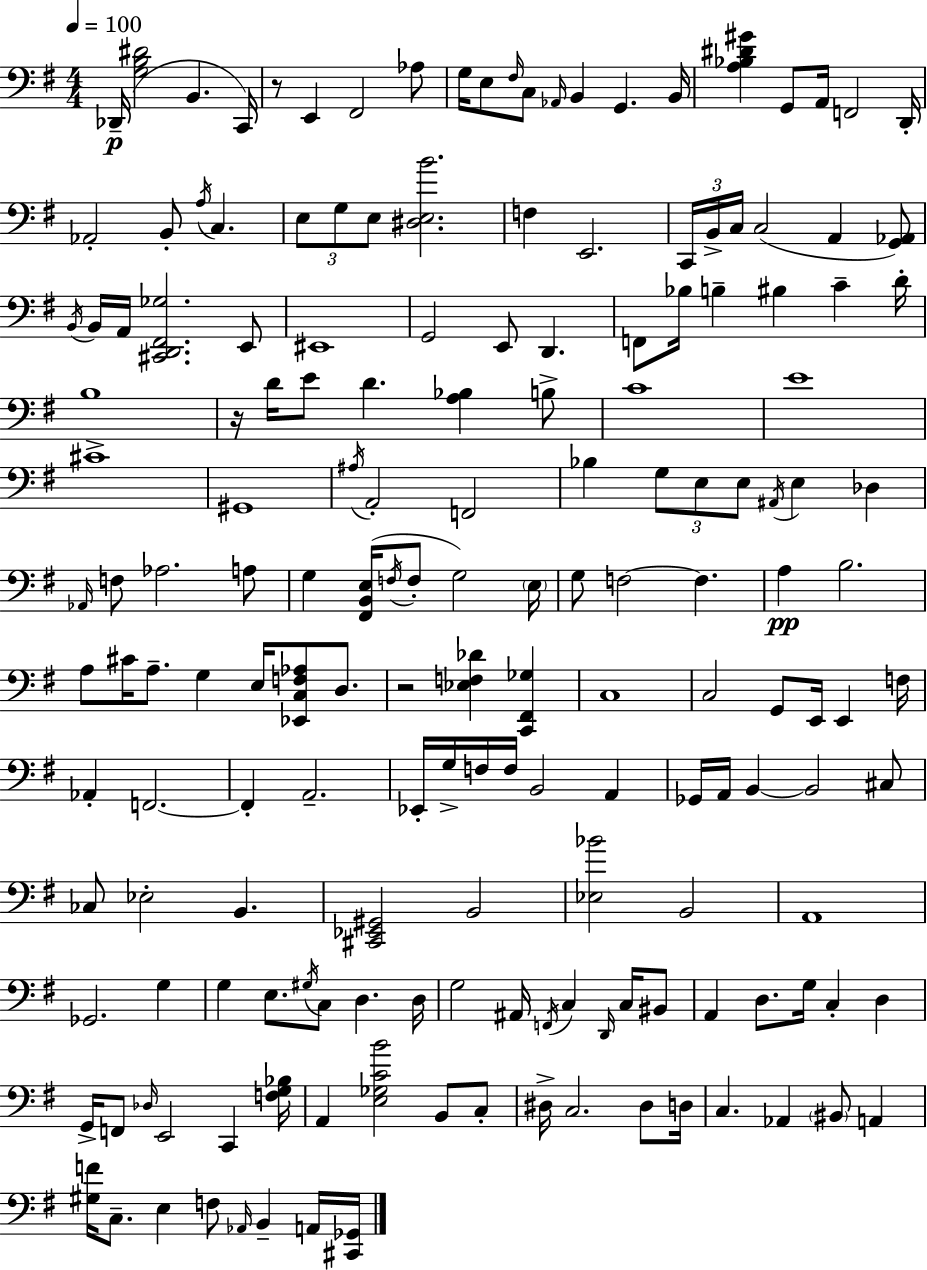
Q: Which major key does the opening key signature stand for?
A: G major